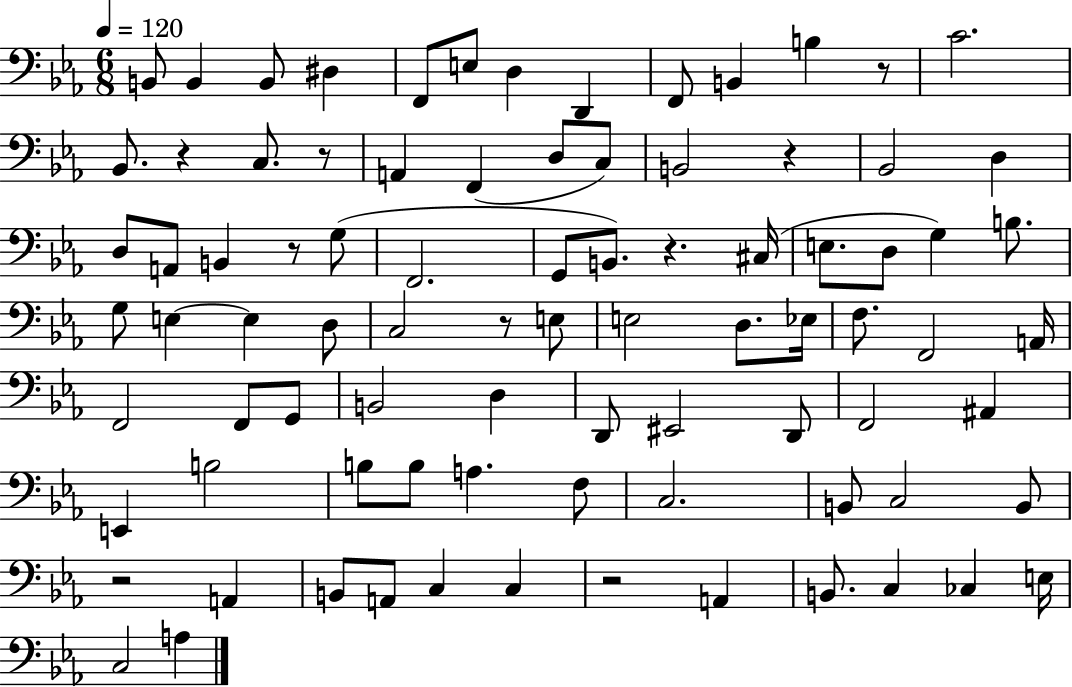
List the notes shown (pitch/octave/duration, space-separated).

B2/e B2/q B2/e D#3/q F2/e E3/e D3/q D2/q F2/e B2/q B3/q R/e C4/h. Bb2/e. R/q C3/e. R/e A2/q F2/q D3/e C3/e B2/h R/q Bb2/h D3/q D3/e A2/e B2/q R/e G3/e F2/h. G2/e B2/e. R/q. C#3/s E3/e. D3/e G3/q B3/e. G3/e E3/q E3/q D3/e C3/h R/e E3/e E3/h D3/e. Eb3/s F3/e. F2/h A2/s F2/h F2/e G2/e B2/h D3/q D2/e E#2/h D2/e F2/h A#2/q E2/q B3/h B3/e B3/e A3/q. F3/e C3/h. B2/e C3/h B2/e R/h A2/q B2/e A2/e C3/q C3/q R/h A2/q B2/e. C3/q Cb3/q E3/s C3/h A3/q